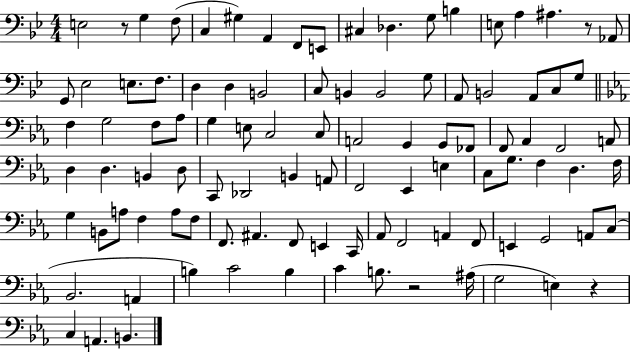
E3/h R/e G3/q F3/e C3/q G#3/q A2/q F2/e E2/e C#3/q Db3/q. G3/e B3/q E3/e A3/q A#3/q. R/e Ab2/e G2/e Eb3/h E3/e. F3/e. D3/q D3/q B2/h C3/e B2/q B2/h G3/e A2/e B2/h A2/e C3/e G3/e F3/q G3/h F3/e Ab3/e G3/q E3/e C3/h C3/e A2/h G2/q G2/e Fb2/e F2/e Ab2/q F2/h A2/e D3/q D3/q. B2/q D3/e C2/e Db2/h B2/q A2/e F2/h Eb2/q E3/q C3/e G3/e. F3/q D3/q. F3/s G3/q B2/e A3/e F3/q A3/e F3/e F2/e. A#2/q. F2/e E2/q C2/s Ab2/e F2/h A2/q F2/e E2/q G2/h A2/e C3/e Bb2/h. A2/q B3/q C4/h B3/q C4/q B3/e. R/h A#3/s G3/h E3/q R/q C3/q A2/q. B2/q.